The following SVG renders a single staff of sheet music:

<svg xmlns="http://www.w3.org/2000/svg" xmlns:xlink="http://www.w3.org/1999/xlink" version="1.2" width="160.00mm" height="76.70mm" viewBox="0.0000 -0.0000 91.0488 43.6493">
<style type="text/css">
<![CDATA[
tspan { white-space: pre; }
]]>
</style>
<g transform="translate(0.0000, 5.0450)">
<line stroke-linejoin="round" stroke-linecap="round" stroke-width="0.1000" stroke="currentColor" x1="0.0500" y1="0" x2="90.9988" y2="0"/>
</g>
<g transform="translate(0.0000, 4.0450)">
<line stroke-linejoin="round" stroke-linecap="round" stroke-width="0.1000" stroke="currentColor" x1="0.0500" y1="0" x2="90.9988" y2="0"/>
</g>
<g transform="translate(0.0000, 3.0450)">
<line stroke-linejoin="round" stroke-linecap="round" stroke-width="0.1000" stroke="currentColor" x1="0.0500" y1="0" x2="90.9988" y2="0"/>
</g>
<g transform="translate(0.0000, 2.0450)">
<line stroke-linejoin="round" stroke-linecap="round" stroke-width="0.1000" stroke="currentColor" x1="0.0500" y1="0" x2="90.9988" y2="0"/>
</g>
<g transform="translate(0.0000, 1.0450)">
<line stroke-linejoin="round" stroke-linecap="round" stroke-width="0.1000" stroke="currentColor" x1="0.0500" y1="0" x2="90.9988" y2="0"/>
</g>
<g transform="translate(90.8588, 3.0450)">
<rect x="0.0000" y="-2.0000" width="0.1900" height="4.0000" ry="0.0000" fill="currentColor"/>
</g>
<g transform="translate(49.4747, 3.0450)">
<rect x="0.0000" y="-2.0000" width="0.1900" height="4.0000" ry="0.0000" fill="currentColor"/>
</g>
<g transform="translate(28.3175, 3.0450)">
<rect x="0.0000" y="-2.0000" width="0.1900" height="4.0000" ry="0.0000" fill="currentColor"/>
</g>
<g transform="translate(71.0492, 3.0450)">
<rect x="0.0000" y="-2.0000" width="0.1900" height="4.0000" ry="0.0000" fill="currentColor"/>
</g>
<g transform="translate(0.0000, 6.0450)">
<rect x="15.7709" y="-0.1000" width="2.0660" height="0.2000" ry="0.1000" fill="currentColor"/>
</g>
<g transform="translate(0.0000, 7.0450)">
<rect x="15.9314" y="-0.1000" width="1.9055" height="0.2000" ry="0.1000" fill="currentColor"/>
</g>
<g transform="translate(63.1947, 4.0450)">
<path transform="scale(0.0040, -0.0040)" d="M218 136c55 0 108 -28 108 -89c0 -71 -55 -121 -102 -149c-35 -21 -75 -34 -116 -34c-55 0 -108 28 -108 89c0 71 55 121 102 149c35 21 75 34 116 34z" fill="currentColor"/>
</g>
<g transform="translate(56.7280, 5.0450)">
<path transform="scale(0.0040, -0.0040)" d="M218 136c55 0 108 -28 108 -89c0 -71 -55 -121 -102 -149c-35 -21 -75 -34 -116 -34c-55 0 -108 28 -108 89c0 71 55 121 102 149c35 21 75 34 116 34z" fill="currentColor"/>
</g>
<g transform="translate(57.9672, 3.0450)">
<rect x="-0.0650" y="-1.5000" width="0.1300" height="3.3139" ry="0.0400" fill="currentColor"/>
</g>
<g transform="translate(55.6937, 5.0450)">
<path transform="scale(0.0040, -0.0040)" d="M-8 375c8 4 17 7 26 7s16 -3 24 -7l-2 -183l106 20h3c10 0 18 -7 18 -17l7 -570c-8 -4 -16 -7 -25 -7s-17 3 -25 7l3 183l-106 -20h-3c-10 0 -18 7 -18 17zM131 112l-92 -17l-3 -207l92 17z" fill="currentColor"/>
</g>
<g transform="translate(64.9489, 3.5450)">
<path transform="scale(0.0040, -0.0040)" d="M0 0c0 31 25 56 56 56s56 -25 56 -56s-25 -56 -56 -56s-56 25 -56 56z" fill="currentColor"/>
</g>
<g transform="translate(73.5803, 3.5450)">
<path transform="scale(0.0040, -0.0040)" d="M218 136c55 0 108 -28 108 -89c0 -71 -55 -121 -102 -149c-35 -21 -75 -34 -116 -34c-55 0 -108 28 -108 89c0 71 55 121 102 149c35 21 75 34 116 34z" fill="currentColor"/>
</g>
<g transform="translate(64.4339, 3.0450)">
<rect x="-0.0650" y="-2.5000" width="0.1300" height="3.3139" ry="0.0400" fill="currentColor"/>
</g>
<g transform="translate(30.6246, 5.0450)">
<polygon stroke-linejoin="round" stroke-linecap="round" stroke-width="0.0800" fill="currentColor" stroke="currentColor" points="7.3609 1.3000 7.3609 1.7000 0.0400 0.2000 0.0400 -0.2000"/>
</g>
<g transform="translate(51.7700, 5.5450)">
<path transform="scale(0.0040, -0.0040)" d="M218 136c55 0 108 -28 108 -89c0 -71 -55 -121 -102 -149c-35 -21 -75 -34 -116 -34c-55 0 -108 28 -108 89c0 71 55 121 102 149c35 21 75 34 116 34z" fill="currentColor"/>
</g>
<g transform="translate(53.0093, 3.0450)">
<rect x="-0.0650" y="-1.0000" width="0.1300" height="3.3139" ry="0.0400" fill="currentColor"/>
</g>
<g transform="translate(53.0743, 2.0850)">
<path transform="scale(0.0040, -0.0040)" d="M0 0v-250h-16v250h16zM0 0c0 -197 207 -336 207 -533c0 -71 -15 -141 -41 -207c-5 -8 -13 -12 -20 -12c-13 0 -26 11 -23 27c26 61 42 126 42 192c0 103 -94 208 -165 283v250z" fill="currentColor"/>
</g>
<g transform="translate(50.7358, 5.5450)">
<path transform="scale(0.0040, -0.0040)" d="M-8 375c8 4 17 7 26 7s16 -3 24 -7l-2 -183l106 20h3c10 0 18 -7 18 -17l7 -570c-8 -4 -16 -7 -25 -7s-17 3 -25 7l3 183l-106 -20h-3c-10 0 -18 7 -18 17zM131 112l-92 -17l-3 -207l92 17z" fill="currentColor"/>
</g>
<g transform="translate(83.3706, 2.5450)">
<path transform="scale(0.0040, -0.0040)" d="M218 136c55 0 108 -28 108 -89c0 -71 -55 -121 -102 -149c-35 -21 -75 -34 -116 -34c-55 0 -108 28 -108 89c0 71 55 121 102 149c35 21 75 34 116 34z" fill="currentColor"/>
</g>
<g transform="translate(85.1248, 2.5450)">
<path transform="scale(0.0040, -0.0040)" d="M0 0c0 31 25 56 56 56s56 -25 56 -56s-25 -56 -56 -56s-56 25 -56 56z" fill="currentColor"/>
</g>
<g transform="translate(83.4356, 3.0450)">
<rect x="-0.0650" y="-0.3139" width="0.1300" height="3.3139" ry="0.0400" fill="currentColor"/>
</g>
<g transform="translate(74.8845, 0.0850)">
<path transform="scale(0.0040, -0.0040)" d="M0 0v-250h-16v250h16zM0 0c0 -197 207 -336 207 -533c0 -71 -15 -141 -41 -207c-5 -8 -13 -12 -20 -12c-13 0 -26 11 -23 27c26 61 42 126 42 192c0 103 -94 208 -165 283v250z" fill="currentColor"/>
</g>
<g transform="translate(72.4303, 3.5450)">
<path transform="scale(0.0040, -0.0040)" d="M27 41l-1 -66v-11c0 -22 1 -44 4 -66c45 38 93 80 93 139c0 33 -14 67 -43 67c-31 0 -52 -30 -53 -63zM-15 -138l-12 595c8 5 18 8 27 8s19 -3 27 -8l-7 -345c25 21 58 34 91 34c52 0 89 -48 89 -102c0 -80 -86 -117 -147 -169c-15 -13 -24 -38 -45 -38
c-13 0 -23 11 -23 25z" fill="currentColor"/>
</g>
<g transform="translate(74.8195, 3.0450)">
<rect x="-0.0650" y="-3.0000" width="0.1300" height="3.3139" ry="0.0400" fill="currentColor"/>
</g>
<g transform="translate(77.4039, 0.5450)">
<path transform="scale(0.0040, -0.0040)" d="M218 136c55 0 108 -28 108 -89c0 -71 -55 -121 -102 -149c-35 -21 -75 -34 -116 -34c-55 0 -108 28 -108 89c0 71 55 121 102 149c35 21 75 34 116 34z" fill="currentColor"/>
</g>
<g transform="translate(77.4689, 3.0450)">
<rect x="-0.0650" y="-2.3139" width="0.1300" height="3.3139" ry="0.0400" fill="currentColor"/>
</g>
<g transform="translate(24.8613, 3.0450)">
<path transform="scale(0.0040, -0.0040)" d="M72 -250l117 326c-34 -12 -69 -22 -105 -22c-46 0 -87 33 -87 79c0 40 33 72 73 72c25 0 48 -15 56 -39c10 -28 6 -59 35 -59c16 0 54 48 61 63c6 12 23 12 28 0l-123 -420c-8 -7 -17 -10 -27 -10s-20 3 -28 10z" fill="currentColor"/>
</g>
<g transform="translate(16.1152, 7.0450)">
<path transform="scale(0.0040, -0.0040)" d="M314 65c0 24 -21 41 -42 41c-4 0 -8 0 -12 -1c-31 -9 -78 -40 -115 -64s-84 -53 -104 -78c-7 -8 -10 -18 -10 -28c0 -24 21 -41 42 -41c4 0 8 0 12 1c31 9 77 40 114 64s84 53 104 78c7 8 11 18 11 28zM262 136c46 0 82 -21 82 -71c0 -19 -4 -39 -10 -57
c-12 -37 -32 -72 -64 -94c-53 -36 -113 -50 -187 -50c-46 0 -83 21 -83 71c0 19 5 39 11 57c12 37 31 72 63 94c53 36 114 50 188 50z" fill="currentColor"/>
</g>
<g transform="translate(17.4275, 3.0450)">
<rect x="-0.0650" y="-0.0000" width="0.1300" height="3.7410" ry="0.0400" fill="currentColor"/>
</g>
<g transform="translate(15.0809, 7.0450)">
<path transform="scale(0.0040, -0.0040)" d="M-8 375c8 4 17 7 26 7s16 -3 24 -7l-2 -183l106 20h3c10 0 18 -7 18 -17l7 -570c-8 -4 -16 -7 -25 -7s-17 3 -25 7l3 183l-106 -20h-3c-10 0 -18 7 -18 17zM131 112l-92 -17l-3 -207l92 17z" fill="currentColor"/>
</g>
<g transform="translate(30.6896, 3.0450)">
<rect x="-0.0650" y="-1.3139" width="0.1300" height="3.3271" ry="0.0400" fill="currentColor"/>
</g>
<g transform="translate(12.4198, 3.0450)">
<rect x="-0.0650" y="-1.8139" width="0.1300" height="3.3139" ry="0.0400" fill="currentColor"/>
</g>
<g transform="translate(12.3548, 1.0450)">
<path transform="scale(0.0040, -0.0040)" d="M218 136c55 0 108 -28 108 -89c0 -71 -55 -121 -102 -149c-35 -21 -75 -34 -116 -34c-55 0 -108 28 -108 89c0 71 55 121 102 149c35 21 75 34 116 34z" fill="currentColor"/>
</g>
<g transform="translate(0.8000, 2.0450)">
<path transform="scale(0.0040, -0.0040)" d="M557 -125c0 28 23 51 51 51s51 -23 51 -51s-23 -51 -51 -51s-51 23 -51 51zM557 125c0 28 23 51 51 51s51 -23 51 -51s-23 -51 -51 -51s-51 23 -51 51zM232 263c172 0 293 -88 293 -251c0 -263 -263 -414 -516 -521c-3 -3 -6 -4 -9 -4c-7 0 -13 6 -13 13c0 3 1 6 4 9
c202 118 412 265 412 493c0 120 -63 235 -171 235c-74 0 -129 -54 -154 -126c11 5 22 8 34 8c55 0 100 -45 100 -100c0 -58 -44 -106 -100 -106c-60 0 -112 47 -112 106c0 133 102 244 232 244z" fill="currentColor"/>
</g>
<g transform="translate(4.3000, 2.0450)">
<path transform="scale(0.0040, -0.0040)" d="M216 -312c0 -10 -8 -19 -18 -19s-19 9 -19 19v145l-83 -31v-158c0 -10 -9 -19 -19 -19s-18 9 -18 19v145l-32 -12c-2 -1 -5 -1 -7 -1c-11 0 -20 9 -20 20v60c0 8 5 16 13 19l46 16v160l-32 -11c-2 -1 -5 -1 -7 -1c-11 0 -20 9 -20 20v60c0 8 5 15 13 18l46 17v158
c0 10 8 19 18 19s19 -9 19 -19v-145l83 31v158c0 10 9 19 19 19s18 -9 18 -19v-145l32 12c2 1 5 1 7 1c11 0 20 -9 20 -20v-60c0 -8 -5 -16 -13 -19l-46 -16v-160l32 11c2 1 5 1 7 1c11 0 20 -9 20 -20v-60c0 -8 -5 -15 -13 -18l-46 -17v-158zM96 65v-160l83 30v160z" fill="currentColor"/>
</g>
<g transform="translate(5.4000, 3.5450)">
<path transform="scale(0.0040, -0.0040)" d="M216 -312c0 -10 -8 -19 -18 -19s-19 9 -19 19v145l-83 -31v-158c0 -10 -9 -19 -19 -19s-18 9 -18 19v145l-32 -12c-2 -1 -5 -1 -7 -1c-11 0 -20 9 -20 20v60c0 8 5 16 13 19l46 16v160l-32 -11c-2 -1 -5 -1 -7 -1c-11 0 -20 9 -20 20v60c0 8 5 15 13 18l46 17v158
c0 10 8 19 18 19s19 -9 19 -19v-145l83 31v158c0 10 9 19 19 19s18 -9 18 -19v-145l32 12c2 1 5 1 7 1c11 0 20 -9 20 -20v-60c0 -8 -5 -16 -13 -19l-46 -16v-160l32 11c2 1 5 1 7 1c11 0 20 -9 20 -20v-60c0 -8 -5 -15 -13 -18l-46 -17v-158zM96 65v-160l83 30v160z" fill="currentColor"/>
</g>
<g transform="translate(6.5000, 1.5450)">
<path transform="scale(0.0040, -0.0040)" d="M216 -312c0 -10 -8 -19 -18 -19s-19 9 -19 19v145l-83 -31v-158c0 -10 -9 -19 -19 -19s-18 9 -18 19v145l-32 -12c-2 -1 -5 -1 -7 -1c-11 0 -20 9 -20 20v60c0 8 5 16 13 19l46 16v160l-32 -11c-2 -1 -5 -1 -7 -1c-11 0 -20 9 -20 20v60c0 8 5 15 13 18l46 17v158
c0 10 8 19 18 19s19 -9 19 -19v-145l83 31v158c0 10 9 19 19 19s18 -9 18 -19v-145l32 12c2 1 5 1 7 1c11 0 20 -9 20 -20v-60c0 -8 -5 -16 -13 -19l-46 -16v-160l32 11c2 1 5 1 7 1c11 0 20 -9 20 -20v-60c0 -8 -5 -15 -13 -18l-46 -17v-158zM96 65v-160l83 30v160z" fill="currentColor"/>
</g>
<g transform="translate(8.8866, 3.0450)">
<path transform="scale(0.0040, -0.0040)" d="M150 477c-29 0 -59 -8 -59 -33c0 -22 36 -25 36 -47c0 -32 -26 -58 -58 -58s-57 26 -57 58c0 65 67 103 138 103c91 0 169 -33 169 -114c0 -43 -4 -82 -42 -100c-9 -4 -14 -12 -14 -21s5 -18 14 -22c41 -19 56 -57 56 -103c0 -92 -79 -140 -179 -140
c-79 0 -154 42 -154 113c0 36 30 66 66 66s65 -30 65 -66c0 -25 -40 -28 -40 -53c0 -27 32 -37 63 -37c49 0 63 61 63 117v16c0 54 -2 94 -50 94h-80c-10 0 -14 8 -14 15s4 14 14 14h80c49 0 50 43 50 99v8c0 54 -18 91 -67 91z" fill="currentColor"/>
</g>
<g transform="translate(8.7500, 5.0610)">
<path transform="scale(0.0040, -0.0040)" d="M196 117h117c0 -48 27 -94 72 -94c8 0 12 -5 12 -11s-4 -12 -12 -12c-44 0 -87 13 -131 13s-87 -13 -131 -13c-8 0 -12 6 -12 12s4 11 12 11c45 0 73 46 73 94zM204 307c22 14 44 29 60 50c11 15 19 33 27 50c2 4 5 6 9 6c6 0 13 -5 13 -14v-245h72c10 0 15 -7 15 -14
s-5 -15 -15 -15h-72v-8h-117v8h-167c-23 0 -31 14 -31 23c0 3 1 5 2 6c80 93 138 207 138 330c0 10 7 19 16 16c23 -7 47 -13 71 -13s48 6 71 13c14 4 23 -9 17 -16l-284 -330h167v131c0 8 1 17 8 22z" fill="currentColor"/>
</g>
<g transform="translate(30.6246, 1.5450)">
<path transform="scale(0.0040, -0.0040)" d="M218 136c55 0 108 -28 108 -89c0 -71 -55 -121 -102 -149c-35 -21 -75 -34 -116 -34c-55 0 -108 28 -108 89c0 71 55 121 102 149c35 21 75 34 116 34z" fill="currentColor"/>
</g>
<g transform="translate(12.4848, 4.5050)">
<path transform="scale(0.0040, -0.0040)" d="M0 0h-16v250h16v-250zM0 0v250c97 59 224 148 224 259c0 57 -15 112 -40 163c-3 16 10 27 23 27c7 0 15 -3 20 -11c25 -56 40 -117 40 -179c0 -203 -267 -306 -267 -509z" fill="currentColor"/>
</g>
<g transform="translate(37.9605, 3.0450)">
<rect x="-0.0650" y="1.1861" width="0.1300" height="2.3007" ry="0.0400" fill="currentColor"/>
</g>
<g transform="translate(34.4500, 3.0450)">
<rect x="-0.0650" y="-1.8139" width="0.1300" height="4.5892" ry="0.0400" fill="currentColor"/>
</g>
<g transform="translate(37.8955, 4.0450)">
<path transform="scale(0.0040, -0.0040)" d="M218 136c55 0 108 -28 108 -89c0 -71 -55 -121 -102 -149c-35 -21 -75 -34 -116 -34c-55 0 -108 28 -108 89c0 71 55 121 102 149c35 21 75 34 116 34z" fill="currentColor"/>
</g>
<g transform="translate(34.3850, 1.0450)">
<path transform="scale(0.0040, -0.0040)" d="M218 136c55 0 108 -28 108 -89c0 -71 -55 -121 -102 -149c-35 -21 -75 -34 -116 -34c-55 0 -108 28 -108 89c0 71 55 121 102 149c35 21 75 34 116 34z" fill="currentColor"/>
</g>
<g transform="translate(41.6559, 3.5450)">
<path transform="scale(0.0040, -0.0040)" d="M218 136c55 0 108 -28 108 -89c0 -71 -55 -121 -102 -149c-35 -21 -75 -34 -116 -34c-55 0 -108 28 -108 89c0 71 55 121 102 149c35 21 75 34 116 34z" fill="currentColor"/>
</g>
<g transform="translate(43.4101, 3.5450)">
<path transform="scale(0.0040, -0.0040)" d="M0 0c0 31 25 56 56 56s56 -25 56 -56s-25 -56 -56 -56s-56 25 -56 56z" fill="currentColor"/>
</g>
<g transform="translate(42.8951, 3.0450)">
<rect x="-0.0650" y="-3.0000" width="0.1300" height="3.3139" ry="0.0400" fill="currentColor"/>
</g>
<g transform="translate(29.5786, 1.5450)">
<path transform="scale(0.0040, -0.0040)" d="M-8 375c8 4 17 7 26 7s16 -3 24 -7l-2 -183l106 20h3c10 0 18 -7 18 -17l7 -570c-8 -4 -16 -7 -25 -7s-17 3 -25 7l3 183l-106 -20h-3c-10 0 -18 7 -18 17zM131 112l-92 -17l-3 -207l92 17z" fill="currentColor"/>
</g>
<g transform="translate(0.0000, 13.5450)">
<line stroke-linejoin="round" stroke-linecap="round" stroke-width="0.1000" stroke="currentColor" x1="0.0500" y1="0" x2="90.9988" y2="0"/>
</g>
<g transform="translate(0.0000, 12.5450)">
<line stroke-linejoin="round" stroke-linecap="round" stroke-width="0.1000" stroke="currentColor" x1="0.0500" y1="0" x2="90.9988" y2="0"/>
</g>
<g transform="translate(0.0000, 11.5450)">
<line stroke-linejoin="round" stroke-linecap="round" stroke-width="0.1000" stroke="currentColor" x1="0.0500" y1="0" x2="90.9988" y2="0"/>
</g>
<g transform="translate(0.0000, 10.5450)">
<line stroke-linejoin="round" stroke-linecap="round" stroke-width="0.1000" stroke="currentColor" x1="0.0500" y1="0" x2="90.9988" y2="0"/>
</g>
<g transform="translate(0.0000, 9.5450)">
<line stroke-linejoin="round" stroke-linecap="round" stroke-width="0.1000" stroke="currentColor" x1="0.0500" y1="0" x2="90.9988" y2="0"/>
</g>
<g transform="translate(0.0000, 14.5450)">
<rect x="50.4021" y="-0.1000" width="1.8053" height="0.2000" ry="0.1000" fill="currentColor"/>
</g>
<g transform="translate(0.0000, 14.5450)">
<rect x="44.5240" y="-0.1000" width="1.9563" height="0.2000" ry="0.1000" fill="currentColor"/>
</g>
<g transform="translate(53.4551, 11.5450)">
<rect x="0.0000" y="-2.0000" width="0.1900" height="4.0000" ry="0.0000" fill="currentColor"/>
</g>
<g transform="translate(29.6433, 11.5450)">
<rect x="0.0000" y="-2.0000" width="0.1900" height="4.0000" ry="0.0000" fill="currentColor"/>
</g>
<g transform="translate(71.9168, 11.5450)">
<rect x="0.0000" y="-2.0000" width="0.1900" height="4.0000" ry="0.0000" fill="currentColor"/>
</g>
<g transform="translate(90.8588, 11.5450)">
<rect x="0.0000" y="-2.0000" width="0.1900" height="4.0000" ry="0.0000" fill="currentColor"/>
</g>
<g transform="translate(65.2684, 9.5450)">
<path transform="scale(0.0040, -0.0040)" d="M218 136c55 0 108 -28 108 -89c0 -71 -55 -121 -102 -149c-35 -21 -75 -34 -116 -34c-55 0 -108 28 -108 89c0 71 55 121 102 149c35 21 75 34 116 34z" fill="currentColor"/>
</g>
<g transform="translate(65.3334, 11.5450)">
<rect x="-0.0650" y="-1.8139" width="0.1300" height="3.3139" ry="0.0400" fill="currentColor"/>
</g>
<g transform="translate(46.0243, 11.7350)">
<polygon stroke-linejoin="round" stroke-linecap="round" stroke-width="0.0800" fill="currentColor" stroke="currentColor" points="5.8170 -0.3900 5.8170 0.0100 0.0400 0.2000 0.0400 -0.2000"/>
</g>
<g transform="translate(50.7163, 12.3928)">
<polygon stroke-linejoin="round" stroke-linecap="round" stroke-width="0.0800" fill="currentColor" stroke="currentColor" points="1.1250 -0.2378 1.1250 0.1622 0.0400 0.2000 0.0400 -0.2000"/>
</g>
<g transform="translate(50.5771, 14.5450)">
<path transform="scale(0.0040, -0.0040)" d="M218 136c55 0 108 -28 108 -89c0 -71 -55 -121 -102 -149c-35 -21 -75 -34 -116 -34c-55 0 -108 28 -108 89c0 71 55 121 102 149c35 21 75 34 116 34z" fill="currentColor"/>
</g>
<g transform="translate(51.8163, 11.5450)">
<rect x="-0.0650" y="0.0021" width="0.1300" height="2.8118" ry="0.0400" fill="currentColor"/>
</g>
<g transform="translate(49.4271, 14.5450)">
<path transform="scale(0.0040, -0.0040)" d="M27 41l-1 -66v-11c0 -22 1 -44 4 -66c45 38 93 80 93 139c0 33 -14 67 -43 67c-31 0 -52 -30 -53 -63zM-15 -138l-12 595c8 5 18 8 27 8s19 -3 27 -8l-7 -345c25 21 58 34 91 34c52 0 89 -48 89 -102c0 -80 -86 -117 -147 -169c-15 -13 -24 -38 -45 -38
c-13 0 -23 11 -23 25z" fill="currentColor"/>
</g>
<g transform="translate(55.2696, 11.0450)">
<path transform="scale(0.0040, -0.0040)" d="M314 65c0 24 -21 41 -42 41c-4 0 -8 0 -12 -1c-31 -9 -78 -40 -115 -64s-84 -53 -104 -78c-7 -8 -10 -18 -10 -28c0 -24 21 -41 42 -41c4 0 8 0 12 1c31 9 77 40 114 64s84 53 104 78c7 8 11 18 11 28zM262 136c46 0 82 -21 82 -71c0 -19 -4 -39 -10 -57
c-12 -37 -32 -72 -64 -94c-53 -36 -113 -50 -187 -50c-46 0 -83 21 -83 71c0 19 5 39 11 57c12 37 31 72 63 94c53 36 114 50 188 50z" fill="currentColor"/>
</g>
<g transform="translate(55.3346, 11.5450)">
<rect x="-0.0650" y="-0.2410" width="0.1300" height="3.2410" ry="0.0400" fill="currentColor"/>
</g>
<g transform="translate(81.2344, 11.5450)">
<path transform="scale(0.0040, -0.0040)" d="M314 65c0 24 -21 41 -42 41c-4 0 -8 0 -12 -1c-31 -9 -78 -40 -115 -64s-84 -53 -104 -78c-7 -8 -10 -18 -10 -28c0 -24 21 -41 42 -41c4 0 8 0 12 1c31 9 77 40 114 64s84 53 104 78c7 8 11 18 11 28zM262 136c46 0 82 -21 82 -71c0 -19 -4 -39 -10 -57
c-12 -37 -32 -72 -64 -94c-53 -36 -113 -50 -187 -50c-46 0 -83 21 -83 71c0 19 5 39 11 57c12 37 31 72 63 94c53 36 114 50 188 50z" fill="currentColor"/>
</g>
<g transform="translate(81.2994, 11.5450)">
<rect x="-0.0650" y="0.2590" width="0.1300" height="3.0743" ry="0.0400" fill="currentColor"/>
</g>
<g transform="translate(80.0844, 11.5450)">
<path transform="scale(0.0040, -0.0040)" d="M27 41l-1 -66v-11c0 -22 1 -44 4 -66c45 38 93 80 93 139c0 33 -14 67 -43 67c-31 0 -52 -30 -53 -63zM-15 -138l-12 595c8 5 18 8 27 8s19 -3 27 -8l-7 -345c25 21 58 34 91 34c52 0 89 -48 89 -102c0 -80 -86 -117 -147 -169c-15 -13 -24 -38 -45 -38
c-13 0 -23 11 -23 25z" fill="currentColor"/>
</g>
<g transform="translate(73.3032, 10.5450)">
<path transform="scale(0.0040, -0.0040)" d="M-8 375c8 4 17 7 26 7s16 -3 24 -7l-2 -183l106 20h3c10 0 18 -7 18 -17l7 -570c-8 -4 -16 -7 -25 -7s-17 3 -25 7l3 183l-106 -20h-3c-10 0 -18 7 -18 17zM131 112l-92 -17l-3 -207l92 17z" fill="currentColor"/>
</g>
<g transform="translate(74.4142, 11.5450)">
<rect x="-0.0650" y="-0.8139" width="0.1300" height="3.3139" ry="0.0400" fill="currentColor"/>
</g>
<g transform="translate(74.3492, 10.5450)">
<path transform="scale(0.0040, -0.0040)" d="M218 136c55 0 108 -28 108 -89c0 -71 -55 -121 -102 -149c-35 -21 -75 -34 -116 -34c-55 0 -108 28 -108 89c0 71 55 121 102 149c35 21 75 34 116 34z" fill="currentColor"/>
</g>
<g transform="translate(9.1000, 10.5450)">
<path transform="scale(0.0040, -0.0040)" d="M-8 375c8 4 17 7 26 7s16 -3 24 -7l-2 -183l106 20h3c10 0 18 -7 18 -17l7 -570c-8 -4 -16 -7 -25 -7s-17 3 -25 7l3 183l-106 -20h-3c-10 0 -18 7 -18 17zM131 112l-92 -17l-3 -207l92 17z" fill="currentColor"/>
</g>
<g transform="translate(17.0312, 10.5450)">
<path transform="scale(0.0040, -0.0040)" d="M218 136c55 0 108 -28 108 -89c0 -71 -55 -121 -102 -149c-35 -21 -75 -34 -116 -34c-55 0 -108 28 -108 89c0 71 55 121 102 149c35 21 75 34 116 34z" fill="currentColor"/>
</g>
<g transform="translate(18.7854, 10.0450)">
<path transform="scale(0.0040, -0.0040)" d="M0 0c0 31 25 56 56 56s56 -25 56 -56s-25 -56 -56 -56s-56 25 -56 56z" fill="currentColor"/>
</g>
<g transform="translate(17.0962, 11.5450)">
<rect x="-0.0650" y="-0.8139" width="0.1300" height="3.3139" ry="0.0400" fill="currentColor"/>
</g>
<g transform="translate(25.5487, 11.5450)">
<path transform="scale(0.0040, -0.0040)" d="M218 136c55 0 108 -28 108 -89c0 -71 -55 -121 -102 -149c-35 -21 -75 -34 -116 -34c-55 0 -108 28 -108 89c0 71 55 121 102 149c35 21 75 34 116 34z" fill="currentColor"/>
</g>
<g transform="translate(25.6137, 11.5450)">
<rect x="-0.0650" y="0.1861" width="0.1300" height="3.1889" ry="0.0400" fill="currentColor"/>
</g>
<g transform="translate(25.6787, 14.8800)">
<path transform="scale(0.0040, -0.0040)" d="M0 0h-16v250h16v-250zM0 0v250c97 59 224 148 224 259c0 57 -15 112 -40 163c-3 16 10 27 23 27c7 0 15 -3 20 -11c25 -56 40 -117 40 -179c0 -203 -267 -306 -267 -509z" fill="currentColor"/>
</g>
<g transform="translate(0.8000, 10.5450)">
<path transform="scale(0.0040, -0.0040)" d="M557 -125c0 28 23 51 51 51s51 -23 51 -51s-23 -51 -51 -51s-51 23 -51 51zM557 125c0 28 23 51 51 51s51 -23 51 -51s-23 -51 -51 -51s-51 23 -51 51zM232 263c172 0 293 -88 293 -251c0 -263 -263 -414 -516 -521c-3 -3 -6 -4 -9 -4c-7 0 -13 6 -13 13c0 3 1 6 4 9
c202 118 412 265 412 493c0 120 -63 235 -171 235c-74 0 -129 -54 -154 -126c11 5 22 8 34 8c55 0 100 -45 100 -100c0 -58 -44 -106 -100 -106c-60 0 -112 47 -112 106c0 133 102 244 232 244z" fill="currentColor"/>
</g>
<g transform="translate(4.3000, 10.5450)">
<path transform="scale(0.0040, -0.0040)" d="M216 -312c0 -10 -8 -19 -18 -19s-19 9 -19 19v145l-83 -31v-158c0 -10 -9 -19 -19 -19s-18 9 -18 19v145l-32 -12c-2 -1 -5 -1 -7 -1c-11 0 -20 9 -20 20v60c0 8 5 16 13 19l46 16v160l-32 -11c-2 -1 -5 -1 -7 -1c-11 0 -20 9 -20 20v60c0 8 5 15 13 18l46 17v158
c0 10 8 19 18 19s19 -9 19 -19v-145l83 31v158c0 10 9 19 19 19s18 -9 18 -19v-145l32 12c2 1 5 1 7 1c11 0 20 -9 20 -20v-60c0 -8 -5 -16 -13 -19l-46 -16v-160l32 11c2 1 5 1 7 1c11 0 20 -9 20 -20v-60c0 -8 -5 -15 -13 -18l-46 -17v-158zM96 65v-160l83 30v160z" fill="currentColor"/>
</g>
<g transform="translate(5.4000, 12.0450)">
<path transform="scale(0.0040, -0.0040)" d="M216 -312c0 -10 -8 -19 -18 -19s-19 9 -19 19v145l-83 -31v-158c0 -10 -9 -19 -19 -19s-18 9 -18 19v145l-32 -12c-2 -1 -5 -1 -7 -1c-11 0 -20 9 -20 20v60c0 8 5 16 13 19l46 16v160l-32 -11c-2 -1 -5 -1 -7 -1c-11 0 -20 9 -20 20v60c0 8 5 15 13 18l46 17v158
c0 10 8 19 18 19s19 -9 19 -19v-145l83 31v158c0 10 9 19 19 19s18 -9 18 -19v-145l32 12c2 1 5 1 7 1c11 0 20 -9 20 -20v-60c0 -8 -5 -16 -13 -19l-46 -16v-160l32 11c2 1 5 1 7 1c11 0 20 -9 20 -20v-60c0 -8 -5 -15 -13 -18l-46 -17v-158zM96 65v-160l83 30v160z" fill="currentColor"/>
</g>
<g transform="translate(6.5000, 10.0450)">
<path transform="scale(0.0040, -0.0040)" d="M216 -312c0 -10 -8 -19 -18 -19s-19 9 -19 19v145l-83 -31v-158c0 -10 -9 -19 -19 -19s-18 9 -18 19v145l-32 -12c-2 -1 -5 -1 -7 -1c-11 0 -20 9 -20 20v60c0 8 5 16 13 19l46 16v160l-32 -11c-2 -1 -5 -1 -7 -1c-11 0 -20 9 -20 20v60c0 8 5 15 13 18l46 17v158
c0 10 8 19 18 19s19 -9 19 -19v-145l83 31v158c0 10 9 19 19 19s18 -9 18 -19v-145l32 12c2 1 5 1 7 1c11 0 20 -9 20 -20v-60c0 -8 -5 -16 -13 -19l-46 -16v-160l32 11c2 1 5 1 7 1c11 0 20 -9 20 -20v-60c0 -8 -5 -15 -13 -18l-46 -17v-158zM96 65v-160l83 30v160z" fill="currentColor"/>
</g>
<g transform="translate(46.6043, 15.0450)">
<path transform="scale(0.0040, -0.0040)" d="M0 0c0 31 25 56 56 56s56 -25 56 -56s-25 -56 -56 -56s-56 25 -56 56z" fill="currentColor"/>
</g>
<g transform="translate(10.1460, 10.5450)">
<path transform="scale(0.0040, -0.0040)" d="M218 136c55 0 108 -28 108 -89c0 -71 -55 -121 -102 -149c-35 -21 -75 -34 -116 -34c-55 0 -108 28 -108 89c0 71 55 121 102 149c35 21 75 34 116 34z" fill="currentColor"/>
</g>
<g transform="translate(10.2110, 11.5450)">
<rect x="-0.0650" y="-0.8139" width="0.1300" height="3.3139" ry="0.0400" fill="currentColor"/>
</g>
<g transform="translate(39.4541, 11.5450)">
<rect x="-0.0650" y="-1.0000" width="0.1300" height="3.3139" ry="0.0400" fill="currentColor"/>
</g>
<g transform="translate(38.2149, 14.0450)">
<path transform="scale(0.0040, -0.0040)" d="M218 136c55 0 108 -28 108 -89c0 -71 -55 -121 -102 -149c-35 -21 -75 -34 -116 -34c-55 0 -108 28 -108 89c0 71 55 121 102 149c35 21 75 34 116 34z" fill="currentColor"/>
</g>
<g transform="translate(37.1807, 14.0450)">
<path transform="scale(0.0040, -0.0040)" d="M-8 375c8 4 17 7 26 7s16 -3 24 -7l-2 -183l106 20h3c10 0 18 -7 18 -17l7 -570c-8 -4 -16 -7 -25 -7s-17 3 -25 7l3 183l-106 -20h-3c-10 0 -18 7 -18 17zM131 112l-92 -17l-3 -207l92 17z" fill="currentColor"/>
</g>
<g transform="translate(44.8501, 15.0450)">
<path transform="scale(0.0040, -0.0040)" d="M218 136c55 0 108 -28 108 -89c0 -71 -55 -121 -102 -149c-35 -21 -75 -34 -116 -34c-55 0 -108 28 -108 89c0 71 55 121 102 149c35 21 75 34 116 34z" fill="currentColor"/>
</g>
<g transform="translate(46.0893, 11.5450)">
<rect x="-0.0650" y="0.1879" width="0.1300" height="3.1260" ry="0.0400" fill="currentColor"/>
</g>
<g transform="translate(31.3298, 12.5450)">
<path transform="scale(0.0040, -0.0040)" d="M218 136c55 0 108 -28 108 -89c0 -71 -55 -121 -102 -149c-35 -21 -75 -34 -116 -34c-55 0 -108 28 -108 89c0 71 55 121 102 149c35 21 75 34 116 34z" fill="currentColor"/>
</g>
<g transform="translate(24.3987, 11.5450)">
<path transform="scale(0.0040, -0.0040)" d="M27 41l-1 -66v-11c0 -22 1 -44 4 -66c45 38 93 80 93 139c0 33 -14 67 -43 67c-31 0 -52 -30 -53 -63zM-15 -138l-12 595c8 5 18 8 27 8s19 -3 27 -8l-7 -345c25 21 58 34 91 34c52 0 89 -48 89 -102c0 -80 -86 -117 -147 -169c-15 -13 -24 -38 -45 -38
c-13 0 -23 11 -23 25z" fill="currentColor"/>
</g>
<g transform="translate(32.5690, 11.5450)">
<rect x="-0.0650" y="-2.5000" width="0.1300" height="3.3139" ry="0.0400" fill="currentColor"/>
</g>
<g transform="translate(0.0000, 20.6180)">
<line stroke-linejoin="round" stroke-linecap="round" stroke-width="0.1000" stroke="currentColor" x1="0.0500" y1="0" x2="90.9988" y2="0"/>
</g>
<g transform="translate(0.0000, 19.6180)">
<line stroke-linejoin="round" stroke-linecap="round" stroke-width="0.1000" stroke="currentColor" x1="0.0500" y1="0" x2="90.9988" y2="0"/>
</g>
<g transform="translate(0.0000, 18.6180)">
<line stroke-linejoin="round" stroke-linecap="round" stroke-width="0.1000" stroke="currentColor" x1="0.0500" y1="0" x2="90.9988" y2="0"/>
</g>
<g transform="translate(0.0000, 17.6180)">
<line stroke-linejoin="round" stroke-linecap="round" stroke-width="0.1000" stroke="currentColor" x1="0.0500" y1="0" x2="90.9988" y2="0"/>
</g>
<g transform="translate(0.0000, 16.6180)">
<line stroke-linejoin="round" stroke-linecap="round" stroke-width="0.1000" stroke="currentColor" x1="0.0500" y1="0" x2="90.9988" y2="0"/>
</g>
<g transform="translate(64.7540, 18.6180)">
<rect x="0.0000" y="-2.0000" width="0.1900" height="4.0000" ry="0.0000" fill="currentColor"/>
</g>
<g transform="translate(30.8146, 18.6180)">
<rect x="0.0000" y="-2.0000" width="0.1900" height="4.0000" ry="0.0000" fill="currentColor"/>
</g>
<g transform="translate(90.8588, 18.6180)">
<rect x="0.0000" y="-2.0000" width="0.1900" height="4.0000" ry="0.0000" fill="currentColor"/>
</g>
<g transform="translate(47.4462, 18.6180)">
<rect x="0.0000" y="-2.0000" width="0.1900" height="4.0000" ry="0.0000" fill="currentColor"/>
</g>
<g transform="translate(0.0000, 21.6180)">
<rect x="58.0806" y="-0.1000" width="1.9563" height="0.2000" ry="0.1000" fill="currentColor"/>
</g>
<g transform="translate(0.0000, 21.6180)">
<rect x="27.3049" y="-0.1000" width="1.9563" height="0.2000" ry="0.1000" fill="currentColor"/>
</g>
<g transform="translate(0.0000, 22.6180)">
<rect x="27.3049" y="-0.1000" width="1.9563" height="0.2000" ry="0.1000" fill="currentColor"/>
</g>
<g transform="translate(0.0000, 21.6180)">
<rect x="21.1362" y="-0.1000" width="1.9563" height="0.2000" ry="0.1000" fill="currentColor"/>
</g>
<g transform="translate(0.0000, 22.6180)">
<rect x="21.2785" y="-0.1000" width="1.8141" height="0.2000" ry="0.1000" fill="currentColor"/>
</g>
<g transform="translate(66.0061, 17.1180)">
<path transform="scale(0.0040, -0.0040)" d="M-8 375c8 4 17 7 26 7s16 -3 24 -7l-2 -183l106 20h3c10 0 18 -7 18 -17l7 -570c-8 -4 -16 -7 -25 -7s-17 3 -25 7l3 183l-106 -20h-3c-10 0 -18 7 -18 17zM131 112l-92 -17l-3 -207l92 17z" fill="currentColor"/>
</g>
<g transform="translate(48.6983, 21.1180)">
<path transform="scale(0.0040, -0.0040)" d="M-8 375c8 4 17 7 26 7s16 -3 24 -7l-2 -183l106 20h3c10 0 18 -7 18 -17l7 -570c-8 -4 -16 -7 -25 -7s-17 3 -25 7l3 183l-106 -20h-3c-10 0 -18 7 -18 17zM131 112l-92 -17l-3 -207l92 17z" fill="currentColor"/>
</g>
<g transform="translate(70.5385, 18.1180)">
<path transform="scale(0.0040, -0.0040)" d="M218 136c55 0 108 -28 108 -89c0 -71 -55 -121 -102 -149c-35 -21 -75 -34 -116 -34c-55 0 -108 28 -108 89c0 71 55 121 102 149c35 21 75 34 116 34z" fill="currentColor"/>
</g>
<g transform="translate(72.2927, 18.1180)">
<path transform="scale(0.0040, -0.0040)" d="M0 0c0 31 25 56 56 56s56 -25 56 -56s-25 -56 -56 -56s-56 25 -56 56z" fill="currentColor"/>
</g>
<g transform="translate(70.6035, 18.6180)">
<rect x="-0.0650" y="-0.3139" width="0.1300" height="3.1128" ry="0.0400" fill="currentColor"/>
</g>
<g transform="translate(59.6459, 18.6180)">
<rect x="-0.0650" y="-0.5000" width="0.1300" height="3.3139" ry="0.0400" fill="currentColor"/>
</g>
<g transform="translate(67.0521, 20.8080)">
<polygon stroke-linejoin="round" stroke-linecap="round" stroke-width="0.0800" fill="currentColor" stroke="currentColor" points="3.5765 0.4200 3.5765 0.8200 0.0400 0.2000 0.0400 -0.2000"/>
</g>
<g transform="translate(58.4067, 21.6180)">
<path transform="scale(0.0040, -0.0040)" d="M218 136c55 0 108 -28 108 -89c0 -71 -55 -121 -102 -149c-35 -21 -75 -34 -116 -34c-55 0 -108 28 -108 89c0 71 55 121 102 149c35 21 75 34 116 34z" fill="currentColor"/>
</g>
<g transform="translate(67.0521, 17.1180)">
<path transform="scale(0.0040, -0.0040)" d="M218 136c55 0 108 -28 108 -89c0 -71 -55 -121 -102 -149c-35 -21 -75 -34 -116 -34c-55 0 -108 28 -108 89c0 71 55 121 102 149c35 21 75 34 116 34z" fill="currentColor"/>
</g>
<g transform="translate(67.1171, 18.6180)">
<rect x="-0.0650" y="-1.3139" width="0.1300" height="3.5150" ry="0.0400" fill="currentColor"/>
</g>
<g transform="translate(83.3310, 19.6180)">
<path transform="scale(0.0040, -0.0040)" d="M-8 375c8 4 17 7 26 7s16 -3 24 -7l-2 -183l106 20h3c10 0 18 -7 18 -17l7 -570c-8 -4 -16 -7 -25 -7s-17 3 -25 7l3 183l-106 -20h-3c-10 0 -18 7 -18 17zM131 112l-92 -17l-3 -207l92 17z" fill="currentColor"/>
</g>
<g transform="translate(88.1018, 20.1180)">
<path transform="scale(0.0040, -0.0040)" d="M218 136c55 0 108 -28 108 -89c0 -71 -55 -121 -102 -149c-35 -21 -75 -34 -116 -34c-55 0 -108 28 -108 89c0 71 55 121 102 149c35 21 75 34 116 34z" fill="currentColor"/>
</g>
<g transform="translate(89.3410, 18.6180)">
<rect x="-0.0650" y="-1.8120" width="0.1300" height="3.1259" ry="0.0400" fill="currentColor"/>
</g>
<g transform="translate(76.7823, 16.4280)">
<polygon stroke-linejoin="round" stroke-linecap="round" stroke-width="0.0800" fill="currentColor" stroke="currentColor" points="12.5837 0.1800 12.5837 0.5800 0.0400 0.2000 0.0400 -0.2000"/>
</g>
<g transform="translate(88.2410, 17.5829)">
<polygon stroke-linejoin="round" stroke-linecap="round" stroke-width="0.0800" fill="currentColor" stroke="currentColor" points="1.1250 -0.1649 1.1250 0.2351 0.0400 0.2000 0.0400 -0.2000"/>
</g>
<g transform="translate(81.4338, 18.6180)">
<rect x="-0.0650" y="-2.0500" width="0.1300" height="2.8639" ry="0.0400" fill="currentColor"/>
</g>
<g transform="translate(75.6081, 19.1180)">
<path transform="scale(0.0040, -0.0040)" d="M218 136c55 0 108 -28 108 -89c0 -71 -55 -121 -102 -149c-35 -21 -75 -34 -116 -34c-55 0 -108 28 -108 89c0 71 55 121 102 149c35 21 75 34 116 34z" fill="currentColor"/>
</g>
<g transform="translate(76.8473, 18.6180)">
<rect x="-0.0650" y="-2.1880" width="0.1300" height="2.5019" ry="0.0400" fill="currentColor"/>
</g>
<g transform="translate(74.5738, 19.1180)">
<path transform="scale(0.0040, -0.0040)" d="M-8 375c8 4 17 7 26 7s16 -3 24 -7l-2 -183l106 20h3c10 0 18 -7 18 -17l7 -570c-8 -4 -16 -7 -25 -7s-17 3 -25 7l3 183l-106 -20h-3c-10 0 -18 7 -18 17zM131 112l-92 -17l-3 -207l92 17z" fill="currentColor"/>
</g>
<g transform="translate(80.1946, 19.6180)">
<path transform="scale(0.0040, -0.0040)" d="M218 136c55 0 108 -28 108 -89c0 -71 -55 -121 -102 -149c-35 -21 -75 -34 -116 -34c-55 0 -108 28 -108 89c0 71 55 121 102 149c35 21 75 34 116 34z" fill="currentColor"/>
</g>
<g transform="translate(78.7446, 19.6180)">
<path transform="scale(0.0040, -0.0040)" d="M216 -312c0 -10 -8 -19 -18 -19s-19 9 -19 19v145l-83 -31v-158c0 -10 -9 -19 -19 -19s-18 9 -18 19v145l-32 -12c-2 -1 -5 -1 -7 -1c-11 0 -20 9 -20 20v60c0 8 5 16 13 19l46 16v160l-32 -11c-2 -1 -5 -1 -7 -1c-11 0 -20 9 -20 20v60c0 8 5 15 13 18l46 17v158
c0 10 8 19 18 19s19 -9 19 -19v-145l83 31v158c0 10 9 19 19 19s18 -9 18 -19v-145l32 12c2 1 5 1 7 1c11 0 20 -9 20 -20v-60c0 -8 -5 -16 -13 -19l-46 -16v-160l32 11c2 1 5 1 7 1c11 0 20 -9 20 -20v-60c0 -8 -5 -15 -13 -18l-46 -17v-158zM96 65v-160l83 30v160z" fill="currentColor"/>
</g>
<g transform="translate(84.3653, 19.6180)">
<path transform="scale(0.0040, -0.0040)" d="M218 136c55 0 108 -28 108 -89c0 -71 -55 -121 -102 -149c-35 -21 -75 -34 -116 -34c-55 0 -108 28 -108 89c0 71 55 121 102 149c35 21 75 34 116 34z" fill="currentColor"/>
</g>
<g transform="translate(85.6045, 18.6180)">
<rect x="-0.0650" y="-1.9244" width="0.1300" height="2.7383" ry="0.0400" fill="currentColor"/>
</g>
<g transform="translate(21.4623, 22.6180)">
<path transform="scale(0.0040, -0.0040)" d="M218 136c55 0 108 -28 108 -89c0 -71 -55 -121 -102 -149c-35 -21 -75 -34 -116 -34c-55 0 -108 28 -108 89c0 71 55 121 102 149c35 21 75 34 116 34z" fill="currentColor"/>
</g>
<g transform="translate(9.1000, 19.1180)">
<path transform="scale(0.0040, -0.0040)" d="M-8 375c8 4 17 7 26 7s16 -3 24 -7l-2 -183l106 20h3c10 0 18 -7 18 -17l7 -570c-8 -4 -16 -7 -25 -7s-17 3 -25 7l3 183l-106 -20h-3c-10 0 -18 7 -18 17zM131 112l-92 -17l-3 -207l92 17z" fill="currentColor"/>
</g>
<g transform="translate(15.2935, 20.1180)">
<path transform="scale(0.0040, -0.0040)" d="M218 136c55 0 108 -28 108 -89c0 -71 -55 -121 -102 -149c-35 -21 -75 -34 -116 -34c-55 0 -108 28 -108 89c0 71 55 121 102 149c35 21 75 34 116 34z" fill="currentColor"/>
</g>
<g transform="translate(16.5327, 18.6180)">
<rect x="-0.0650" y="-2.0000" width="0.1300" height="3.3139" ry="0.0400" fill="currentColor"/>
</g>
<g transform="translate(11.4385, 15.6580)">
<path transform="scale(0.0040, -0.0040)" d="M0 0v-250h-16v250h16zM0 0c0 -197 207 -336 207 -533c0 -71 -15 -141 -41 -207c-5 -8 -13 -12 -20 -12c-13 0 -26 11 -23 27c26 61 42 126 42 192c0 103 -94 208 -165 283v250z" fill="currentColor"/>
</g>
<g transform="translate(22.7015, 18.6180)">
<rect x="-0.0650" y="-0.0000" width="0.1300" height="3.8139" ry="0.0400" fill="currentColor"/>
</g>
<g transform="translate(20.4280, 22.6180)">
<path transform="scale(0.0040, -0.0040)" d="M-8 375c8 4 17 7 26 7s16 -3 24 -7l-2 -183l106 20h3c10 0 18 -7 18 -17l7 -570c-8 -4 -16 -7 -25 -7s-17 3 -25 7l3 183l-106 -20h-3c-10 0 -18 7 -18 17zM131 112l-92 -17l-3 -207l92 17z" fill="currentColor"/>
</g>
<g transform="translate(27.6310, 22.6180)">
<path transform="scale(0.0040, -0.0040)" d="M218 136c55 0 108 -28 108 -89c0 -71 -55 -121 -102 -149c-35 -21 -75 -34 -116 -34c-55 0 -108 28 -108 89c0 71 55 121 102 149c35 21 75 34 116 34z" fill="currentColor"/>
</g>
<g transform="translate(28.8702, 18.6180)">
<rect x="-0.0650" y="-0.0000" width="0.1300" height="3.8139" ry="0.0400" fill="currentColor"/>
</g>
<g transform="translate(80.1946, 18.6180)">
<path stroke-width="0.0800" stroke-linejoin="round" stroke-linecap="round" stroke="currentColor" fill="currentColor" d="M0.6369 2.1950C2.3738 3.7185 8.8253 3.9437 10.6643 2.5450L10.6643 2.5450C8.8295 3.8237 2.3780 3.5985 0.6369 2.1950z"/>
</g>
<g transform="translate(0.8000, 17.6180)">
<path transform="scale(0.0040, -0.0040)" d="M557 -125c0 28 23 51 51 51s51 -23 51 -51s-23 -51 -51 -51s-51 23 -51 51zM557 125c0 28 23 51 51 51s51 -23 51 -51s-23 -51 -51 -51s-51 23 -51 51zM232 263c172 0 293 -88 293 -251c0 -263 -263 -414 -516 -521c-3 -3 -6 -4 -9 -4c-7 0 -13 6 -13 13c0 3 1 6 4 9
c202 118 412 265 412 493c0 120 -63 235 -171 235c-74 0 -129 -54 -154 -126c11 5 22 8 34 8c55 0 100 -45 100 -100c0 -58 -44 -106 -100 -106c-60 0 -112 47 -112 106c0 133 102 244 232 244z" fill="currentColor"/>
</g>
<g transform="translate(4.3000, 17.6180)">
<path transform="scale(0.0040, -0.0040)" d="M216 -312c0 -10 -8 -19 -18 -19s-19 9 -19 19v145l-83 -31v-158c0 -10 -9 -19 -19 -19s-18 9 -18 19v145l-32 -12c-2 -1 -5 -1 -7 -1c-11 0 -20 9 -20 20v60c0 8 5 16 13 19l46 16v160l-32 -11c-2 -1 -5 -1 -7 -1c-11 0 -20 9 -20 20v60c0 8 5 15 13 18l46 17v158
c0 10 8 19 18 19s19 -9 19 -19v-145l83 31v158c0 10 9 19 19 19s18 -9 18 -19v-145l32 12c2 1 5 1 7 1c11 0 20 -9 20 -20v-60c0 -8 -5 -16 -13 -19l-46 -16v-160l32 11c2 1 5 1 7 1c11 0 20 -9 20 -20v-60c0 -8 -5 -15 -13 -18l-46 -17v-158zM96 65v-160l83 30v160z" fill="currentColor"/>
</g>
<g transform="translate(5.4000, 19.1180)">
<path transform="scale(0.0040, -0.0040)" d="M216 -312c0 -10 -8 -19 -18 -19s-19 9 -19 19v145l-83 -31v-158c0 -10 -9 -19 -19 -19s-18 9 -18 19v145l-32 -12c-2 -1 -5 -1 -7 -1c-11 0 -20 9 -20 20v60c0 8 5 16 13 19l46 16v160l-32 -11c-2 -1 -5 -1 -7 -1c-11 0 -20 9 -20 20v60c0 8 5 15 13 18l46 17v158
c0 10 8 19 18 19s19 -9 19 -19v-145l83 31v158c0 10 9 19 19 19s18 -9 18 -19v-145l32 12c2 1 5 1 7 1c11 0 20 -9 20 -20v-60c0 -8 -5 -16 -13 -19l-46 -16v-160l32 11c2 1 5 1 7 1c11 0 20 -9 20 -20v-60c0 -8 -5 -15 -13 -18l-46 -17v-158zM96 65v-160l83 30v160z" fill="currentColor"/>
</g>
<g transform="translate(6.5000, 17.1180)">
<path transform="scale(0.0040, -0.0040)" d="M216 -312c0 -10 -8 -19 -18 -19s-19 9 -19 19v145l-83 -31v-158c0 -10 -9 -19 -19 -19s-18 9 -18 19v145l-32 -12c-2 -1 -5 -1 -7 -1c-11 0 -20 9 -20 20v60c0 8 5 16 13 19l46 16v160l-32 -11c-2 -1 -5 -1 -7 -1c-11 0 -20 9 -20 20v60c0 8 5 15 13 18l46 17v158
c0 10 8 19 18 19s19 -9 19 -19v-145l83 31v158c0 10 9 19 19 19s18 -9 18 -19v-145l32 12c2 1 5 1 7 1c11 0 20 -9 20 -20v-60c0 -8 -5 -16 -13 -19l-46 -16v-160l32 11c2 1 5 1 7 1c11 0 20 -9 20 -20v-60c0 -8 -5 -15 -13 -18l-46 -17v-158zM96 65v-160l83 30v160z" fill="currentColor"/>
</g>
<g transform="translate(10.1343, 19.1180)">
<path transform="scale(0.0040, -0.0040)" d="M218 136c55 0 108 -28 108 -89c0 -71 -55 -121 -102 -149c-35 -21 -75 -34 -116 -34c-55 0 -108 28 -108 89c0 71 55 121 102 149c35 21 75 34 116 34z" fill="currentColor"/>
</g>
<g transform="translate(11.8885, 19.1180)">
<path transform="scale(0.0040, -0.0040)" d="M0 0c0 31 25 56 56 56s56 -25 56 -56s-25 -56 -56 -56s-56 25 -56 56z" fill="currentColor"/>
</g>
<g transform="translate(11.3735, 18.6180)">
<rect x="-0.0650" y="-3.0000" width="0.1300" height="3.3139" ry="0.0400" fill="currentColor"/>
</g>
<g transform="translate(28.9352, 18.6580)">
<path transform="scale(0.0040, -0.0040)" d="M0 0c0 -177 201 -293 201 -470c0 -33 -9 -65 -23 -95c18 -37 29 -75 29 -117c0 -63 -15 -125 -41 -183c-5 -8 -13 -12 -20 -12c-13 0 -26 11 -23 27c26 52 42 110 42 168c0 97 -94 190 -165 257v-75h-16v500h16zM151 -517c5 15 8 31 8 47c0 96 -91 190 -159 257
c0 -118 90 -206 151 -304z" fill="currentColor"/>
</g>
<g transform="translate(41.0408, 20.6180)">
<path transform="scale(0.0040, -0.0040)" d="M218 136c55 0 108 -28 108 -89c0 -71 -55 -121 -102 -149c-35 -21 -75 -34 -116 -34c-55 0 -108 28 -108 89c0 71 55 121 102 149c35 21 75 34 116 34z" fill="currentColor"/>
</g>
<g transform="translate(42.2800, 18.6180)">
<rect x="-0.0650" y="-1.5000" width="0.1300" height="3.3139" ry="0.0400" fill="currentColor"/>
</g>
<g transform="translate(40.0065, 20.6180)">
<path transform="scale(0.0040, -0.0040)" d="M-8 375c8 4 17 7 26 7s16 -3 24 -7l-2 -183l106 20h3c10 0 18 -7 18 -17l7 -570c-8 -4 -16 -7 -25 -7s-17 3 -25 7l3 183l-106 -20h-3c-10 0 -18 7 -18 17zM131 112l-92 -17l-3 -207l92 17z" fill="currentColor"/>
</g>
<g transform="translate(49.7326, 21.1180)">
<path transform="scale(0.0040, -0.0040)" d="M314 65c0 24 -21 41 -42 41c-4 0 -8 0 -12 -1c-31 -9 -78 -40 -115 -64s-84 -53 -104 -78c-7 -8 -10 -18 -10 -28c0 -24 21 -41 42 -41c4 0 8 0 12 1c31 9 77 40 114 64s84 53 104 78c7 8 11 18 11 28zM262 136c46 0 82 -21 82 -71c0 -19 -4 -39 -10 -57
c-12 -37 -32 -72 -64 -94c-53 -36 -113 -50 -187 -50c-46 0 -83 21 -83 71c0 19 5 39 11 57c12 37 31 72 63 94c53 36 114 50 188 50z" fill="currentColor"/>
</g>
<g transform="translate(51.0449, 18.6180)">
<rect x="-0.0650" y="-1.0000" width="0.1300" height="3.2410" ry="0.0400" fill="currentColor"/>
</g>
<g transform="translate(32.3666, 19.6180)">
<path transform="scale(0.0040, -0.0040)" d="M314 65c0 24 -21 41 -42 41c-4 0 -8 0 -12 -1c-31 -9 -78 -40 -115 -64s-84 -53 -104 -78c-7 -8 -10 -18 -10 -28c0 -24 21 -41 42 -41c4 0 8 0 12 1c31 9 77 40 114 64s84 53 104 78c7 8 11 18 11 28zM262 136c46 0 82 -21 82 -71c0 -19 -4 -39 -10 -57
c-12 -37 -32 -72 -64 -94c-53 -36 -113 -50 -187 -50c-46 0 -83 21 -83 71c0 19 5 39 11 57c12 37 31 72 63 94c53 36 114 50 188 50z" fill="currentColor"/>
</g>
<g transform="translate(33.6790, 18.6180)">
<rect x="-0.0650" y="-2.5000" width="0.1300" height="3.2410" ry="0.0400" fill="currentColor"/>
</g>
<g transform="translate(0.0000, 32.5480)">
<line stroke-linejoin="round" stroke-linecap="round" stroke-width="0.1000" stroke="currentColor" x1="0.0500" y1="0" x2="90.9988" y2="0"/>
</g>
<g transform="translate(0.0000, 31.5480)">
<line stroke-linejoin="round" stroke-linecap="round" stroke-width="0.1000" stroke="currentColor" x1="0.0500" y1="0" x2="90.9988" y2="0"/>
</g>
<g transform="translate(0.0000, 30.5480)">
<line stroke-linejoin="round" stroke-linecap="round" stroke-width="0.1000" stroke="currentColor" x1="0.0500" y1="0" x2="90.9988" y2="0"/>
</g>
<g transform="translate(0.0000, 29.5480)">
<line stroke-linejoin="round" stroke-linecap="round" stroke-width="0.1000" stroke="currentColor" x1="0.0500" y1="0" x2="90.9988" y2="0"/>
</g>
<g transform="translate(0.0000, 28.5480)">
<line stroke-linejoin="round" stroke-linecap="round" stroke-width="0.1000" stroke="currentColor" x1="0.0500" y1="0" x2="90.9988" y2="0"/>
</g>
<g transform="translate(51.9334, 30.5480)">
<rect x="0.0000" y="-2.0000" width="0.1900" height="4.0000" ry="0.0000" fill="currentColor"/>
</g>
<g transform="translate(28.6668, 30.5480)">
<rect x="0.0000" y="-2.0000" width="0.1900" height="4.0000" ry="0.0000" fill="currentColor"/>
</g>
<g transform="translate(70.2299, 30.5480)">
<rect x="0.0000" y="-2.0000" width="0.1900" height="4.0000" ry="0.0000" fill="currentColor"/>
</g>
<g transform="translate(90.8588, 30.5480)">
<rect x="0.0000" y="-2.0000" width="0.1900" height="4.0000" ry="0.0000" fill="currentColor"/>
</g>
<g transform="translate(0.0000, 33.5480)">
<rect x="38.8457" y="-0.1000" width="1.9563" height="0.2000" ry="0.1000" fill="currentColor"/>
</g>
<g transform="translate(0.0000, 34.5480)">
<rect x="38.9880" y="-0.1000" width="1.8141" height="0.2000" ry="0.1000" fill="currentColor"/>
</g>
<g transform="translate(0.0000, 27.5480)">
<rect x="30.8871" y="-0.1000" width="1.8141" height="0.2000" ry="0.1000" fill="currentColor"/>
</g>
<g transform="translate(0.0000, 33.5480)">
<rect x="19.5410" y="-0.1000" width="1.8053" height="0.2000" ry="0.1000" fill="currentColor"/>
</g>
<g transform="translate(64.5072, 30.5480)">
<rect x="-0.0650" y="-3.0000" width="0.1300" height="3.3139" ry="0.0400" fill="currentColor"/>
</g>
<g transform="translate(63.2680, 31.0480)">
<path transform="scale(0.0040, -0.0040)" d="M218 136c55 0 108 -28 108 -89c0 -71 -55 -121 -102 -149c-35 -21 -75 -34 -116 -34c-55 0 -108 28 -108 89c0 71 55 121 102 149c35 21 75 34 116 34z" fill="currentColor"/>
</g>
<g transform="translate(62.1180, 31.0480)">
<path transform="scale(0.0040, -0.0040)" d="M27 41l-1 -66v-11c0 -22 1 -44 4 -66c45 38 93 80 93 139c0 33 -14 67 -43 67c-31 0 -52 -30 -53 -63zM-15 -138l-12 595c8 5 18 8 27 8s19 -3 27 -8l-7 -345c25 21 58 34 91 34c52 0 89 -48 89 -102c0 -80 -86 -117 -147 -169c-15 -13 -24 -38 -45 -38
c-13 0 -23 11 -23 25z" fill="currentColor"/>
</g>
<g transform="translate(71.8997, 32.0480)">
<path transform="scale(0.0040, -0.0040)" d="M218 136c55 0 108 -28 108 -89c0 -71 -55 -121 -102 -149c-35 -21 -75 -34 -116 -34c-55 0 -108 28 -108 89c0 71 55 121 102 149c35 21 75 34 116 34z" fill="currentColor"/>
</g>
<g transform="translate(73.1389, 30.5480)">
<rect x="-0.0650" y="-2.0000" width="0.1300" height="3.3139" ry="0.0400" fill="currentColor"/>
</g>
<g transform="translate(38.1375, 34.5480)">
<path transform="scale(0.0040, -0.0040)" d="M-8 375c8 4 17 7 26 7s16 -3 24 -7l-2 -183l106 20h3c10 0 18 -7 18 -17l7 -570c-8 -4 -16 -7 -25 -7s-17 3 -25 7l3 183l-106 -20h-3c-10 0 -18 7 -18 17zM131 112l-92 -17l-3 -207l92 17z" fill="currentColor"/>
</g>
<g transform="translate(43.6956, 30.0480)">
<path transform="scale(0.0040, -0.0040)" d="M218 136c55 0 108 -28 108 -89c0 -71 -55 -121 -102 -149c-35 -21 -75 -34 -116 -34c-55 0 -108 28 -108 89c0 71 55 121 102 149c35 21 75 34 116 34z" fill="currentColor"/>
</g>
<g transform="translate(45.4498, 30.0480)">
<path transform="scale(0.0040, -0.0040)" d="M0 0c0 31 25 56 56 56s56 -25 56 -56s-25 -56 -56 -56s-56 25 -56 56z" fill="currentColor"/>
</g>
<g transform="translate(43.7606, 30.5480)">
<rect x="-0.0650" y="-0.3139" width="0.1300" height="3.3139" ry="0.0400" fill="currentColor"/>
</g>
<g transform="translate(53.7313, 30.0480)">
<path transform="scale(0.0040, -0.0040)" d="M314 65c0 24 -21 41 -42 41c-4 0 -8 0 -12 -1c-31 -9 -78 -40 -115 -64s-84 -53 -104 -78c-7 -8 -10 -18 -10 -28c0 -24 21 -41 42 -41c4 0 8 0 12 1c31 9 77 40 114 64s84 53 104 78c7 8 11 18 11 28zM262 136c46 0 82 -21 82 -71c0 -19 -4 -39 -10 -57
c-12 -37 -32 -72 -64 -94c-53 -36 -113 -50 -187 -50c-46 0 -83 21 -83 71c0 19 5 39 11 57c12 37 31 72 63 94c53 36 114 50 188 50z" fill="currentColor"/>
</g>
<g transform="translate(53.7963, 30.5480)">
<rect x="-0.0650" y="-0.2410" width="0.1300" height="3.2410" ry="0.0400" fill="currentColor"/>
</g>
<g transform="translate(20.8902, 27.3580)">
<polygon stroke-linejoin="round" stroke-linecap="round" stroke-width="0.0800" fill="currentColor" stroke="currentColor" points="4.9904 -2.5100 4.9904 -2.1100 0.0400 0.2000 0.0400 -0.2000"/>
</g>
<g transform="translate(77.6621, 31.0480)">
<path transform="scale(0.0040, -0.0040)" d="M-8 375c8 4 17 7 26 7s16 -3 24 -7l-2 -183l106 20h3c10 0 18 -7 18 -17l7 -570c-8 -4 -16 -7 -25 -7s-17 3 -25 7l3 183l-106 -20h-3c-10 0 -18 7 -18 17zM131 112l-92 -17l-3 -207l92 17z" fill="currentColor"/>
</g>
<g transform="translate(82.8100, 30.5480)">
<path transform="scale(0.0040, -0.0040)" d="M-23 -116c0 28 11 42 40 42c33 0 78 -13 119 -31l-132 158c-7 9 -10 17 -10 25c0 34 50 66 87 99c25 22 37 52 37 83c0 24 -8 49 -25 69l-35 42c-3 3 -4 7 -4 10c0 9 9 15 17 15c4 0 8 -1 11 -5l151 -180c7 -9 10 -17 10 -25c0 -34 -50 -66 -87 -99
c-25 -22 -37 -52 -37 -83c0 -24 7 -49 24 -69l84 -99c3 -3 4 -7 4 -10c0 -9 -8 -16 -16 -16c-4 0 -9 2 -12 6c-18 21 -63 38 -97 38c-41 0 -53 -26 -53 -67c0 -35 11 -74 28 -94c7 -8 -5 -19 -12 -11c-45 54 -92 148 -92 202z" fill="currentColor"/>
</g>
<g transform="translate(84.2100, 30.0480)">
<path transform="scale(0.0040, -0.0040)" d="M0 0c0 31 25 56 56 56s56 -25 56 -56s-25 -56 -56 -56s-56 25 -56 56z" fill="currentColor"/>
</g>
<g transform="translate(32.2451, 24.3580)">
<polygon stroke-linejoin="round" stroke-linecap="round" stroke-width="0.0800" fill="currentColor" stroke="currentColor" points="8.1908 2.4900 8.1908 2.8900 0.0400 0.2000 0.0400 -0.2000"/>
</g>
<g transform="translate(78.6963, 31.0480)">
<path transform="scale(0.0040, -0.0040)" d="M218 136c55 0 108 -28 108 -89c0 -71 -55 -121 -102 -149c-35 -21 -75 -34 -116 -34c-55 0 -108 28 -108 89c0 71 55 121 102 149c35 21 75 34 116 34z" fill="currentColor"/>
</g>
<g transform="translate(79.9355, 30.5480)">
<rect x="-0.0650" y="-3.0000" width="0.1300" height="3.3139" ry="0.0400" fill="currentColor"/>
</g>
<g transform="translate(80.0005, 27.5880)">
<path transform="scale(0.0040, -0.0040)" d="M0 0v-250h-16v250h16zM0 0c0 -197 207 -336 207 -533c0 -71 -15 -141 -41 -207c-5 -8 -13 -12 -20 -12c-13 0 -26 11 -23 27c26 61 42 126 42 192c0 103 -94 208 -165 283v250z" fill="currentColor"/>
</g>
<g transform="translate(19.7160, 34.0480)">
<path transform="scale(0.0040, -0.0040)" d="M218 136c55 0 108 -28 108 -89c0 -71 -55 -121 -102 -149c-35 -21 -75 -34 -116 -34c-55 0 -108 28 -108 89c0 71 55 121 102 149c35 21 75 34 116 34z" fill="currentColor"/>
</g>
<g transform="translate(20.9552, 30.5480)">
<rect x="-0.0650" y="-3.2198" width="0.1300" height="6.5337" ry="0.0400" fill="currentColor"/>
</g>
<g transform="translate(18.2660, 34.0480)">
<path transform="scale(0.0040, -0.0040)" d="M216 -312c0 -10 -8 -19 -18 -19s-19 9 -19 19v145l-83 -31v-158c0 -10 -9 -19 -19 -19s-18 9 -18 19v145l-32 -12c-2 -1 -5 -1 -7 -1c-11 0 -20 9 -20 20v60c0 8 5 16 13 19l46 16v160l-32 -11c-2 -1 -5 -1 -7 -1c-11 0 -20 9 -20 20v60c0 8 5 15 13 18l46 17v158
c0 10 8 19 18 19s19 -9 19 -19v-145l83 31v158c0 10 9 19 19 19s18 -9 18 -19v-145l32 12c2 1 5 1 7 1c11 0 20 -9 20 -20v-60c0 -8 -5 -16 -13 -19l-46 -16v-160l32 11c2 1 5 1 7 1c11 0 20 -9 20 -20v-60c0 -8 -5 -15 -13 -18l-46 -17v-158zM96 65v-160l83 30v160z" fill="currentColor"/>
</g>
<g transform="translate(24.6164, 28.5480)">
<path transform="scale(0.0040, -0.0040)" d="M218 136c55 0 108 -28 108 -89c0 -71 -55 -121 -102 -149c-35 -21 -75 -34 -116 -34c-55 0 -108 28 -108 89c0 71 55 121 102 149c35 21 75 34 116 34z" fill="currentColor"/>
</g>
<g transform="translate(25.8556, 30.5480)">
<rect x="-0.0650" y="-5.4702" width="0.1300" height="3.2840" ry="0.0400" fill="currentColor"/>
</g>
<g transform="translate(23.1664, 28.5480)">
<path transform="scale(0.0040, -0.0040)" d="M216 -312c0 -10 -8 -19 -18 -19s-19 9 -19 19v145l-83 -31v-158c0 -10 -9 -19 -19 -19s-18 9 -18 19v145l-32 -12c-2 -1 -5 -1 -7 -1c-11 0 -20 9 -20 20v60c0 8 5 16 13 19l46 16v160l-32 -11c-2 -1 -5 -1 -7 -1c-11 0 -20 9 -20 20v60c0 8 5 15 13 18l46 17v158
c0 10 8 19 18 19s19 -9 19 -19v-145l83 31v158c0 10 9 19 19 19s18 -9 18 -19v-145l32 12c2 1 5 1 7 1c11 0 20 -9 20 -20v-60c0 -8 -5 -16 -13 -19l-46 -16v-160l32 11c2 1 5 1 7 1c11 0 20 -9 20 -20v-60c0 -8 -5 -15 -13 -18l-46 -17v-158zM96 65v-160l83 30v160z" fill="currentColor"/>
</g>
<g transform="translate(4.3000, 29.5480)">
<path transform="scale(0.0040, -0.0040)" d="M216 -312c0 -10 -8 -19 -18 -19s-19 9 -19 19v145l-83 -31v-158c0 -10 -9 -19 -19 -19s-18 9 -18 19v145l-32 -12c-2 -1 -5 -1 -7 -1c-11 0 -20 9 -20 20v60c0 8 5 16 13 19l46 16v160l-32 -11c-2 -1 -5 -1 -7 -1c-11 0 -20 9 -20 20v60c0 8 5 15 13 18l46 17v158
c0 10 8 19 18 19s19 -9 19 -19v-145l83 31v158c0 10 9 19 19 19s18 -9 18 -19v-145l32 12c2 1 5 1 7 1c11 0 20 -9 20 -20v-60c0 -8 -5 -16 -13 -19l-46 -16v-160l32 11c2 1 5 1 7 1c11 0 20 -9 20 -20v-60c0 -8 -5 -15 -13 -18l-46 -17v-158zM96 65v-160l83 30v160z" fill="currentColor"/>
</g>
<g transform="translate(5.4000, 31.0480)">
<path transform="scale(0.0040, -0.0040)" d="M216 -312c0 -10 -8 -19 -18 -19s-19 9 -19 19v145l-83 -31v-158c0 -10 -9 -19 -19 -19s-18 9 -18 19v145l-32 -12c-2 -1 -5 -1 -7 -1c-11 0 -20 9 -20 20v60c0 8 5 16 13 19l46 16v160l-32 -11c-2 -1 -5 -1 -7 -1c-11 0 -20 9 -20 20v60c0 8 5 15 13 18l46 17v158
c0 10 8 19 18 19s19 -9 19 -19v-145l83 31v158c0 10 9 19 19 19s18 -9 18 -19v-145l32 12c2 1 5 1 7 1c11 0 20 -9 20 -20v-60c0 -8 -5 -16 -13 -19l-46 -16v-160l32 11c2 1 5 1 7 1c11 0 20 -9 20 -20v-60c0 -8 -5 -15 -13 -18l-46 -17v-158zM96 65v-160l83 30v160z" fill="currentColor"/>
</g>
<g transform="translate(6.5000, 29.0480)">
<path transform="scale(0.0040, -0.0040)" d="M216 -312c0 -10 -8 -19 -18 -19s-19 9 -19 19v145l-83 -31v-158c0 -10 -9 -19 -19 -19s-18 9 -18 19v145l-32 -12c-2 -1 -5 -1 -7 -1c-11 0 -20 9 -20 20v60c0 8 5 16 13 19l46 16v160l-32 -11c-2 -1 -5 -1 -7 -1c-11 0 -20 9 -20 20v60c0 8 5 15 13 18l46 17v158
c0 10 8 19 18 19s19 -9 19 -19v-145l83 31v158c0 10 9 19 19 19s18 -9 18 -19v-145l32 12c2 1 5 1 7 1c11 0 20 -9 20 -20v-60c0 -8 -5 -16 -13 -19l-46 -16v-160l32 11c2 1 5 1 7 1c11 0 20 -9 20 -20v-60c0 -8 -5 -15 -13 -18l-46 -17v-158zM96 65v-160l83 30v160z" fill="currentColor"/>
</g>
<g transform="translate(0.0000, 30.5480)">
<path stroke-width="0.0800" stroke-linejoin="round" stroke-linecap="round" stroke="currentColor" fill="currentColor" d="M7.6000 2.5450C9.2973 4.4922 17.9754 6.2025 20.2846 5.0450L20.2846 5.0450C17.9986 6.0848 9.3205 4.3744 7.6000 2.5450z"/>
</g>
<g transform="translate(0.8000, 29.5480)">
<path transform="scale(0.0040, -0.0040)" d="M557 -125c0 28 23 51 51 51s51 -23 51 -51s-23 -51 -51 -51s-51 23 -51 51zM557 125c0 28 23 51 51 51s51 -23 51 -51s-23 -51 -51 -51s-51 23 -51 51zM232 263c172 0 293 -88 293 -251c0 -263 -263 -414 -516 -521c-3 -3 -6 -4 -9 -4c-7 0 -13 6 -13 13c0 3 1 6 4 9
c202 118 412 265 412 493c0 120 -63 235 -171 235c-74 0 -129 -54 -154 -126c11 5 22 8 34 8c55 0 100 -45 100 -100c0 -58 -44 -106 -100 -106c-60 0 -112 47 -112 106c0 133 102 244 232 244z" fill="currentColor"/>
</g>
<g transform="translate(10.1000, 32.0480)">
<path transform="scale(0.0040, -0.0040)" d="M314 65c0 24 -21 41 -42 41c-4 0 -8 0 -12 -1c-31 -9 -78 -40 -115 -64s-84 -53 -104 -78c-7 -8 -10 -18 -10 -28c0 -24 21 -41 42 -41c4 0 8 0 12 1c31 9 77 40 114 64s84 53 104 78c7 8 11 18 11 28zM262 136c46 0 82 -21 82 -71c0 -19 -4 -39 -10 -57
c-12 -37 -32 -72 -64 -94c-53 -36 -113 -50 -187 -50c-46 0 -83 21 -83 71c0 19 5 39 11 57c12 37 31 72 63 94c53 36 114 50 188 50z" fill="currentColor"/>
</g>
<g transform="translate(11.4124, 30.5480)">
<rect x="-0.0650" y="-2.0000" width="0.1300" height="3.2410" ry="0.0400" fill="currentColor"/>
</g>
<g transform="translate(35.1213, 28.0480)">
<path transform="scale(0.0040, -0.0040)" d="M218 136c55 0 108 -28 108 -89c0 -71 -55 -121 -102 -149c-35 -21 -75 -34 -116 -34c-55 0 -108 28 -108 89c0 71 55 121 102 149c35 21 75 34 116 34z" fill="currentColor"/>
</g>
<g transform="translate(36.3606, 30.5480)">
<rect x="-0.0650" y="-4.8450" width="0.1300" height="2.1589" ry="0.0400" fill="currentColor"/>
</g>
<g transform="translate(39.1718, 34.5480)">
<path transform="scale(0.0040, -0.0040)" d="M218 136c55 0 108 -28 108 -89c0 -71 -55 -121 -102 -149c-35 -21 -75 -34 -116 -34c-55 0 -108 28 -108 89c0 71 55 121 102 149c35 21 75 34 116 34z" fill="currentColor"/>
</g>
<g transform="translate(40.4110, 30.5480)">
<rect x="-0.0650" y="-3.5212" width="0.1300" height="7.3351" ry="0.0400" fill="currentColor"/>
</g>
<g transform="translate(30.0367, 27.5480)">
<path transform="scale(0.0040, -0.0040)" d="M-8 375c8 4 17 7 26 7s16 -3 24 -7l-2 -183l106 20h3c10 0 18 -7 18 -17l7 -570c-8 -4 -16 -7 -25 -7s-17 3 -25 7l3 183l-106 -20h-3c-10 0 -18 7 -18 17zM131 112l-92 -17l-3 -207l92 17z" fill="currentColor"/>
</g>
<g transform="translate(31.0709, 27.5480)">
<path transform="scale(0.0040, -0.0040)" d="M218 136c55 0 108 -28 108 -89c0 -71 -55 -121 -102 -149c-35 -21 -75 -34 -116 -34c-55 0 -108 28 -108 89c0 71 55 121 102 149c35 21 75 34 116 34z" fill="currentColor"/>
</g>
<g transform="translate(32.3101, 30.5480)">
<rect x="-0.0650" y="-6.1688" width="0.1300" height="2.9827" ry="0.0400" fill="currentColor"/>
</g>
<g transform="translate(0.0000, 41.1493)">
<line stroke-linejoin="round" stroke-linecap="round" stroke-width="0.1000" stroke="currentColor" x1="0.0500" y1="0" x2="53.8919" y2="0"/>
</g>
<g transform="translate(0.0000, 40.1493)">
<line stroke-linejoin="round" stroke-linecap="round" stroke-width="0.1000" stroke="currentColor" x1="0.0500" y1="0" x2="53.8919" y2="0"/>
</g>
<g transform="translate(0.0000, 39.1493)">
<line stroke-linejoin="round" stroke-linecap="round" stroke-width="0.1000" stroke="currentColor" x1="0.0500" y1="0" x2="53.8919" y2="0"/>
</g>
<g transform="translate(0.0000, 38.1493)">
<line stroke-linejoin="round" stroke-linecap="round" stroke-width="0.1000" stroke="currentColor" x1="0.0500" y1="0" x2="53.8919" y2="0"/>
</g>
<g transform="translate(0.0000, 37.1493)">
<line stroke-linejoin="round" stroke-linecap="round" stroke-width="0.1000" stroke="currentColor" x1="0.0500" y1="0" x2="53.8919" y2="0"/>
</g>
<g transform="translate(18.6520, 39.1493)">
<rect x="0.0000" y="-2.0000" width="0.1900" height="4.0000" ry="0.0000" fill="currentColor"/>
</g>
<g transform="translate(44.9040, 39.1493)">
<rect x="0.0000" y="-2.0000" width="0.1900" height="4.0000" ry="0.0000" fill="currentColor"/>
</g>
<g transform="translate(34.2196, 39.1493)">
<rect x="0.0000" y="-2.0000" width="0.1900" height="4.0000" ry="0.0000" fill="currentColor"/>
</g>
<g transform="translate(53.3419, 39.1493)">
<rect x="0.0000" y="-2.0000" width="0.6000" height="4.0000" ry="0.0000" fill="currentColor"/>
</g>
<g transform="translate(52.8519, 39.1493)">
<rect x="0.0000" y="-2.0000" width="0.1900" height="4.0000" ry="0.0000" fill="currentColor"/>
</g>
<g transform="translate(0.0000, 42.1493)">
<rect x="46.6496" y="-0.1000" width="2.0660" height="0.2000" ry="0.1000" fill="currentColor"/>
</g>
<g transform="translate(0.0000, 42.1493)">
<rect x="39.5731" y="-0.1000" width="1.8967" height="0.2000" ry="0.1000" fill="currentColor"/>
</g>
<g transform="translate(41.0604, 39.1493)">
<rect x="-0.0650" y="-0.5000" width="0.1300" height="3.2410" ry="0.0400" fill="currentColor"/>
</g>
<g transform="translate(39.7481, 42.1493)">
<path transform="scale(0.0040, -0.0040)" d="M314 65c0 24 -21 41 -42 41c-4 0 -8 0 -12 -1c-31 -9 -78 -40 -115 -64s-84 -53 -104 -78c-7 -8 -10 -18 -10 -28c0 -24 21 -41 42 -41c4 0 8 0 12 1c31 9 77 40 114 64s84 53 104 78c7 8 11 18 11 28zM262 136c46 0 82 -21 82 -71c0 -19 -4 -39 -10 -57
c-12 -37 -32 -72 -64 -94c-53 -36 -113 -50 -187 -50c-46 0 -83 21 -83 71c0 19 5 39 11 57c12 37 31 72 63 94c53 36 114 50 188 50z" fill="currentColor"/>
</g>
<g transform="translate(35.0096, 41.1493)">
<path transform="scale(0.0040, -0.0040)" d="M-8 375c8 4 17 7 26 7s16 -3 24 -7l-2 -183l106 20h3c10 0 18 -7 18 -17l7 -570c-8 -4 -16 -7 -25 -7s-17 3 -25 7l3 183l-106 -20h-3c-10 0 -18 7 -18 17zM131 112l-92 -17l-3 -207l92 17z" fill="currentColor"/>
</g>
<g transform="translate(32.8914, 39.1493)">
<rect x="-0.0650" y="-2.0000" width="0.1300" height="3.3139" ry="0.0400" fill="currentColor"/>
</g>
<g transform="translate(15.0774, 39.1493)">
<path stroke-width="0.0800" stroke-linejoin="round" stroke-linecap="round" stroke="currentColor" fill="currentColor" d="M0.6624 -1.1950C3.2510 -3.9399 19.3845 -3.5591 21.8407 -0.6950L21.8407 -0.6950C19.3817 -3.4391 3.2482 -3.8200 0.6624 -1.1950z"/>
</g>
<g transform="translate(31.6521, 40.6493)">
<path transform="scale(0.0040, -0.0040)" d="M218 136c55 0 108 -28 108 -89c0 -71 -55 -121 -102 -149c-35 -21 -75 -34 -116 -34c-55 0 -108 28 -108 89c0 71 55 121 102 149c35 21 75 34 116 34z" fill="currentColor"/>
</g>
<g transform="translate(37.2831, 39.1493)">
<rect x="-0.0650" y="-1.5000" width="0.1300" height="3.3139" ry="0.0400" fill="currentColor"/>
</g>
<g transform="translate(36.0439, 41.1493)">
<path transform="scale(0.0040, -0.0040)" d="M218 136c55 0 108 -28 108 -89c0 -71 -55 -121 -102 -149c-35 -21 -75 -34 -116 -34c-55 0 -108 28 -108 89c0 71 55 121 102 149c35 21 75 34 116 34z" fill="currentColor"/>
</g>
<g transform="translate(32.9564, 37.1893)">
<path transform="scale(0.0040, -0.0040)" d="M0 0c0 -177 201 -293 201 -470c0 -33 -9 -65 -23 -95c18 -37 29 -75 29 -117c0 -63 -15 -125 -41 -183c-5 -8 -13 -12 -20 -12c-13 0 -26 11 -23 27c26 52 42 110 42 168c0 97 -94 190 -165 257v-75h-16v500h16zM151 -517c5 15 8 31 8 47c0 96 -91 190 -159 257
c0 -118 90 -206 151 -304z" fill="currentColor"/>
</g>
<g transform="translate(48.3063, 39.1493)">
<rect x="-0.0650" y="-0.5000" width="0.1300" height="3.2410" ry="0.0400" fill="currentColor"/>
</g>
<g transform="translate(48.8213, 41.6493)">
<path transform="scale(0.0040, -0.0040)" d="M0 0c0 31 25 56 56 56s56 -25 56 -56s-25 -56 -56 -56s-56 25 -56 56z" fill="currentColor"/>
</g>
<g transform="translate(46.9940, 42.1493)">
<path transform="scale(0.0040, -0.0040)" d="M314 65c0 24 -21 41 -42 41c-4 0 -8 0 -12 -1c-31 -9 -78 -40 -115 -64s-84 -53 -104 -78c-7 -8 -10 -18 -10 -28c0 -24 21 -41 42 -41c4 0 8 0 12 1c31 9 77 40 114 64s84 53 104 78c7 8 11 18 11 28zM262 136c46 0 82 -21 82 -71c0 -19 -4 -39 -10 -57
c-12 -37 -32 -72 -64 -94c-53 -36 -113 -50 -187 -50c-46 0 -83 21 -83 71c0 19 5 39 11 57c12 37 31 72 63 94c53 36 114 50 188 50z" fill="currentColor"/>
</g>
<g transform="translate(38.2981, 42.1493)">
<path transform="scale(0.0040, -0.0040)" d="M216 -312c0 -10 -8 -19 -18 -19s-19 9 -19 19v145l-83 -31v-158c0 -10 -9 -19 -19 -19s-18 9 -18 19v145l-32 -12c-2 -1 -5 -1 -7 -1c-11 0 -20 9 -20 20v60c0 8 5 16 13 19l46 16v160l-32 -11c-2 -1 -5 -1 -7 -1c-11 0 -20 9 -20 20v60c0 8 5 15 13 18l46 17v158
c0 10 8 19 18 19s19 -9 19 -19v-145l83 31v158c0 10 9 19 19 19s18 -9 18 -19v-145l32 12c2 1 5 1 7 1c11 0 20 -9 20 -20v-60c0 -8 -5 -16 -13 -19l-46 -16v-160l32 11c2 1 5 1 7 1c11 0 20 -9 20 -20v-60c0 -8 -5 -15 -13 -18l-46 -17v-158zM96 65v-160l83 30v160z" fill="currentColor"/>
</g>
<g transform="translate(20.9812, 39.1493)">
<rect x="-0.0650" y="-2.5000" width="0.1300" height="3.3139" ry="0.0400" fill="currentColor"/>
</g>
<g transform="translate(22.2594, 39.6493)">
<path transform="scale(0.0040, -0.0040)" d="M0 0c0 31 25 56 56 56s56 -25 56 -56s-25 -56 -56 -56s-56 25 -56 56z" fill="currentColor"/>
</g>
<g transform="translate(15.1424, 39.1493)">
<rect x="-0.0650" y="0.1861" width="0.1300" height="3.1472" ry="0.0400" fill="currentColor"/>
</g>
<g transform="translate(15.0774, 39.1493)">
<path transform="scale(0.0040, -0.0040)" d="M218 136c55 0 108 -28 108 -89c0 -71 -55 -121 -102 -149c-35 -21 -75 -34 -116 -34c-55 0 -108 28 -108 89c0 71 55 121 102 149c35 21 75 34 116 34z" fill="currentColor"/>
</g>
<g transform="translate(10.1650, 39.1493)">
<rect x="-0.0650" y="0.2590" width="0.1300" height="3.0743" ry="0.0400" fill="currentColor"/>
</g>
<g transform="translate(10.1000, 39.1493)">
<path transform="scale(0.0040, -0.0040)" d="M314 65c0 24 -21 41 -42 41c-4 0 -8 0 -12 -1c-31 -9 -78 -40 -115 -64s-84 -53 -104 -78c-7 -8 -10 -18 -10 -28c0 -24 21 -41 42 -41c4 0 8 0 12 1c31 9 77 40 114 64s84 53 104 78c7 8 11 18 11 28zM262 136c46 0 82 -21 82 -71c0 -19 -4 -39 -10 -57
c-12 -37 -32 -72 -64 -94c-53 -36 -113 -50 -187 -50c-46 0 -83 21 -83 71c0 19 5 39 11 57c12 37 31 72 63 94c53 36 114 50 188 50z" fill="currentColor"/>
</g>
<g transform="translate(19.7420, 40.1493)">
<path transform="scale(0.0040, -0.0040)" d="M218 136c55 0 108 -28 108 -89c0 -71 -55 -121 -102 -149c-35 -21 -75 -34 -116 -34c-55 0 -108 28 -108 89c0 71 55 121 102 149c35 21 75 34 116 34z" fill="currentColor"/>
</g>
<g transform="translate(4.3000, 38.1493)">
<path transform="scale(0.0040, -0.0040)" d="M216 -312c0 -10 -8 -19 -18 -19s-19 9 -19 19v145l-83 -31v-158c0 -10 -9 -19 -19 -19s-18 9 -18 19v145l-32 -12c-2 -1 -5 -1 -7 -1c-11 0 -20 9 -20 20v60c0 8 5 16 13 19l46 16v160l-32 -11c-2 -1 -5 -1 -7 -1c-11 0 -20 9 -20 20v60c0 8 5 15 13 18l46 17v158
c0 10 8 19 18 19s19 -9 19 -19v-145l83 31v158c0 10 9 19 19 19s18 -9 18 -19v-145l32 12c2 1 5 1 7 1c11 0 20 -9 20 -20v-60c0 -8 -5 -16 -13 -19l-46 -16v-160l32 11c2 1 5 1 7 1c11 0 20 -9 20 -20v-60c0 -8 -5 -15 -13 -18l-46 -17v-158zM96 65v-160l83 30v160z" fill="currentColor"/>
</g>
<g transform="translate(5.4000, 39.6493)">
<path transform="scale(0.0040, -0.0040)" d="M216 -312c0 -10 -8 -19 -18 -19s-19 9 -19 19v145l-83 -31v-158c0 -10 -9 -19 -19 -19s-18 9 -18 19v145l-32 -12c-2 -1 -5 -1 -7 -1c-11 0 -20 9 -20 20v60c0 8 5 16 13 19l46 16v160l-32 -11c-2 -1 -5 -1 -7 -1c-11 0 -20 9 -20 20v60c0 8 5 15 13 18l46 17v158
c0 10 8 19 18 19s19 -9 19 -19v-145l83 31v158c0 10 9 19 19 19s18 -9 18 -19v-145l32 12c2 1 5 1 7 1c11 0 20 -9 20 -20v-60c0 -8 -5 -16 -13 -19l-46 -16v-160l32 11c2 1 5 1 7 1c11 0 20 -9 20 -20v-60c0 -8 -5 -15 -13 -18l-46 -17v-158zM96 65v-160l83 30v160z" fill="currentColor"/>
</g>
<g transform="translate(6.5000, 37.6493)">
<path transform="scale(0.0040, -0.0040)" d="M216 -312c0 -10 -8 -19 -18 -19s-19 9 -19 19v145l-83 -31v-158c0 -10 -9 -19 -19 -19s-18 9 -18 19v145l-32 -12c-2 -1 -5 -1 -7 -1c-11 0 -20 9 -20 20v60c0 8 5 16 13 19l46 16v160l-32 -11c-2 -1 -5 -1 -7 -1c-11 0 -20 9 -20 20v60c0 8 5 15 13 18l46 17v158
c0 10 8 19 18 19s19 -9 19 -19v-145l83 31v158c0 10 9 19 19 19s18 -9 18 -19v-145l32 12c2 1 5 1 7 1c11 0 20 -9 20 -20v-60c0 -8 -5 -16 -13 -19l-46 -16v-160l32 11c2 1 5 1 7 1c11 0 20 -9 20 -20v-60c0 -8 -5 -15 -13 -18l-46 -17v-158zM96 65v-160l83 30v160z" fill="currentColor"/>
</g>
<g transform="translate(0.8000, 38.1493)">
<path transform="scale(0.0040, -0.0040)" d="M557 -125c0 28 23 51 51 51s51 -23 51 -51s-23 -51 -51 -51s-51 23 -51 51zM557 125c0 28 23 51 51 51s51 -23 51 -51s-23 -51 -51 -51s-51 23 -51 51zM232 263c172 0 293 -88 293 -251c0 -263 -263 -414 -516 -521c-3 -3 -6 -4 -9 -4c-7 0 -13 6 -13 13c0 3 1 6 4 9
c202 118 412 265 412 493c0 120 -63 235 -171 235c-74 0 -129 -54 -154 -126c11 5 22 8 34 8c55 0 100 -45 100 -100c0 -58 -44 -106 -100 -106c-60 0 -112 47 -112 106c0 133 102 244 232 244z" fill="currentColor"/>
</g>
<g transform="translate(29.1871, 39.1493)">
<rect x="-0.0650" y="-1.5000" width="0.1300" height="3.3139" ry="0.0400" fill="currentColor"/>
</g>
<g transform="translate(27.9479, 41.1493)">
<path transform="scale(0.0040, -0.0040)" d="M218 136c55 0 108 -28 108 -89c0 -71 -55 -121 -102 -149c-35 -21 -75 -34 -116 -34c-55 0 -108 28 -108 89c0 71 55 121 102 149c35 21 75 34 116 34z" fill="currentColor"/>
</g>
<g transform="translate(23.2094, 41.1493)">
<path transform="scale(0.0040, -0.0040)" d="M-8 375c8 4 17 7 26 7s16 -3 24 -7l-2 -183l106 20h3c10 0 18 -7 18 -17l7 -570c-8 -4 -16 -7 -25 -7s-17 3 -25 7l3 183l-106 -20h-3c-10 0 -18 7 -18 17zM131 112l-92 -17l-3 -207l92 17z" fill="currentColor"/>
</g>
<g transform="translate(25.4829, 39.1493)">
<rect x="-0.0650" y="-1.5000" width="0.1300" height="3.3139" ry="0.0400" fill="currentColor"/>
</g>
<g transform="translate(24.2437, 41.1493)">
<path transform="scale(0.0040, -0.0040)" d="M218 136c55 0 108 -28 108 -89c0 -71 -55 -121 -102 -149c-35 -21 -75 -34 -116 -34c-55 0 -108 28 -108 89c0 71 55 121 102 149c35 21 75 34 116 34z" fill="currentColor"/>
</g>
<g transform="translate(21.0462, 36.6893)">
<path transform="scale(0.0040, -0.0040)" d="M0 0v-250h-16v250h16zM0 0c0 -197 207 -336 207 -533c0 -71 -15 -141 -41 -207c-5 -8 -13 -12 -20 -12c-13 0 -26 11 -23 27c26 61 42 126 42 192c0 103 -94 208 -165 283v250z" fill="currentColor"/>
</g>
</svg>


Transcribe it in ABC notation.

X:1
T:
M:3/4
L:1/8
K:A clef=bass
A, =C,,4 z | =G, A, B,, C,3 | =F,, =G,,2 B,,3 | _C, B,2 E,3 |
=F,2 =F,3 _D, | B,,2 =F,,2 D,,3/2 _E,,/2 | E,4 A,2 | =F,2 _D,4 |
=C,3/2 A,,2 =C,,2 =C,,/2 | B,,4 =G,,2 | =F,,4 E,,2 | =G, E,3/2 =C, (^B,, =B,, A,,/2 |
A,,4 ^D,,) ^A, | =C B, =C,, E,3 | E,4 _C,2 | A,,2 =C, z3 |
D,4 (D,2 | B,,3/2 =G,,2 =G,,2 A,,/2 | =G,,2) ^E,,4 | E,,6 |]